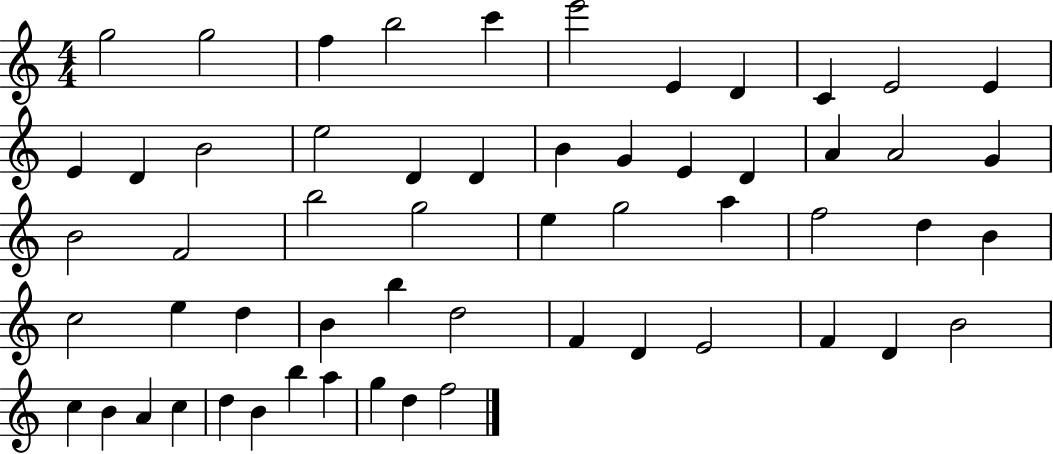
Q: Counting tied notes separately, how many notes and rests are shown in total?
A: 57